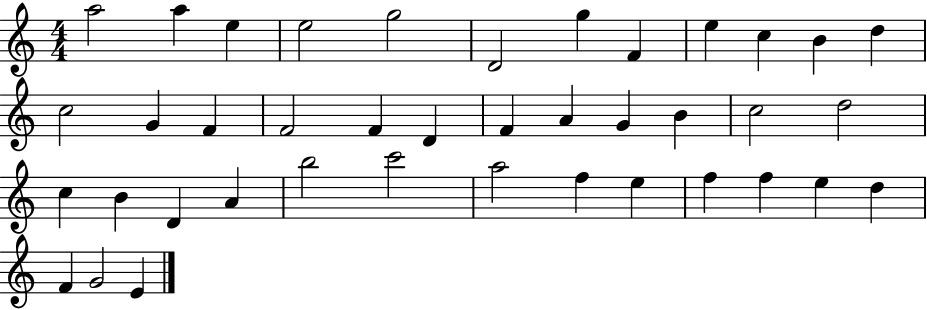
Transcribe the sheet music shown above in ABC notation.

X:1
T:
M:4/4
L:1/8
K:C
a4 a2 e2 | e4 g4 | D4 g2 F2 | e2 c2 B2 d2 |
c4 G2 F2 | F4 F2 D2 | F2 A2 G2 B2 | c4 d4 |
c2 B2 D2 A2 | b4 c'4 | a4 f2 e2 | f2 f2 e2 d2 |
F2 G4 E2 |]